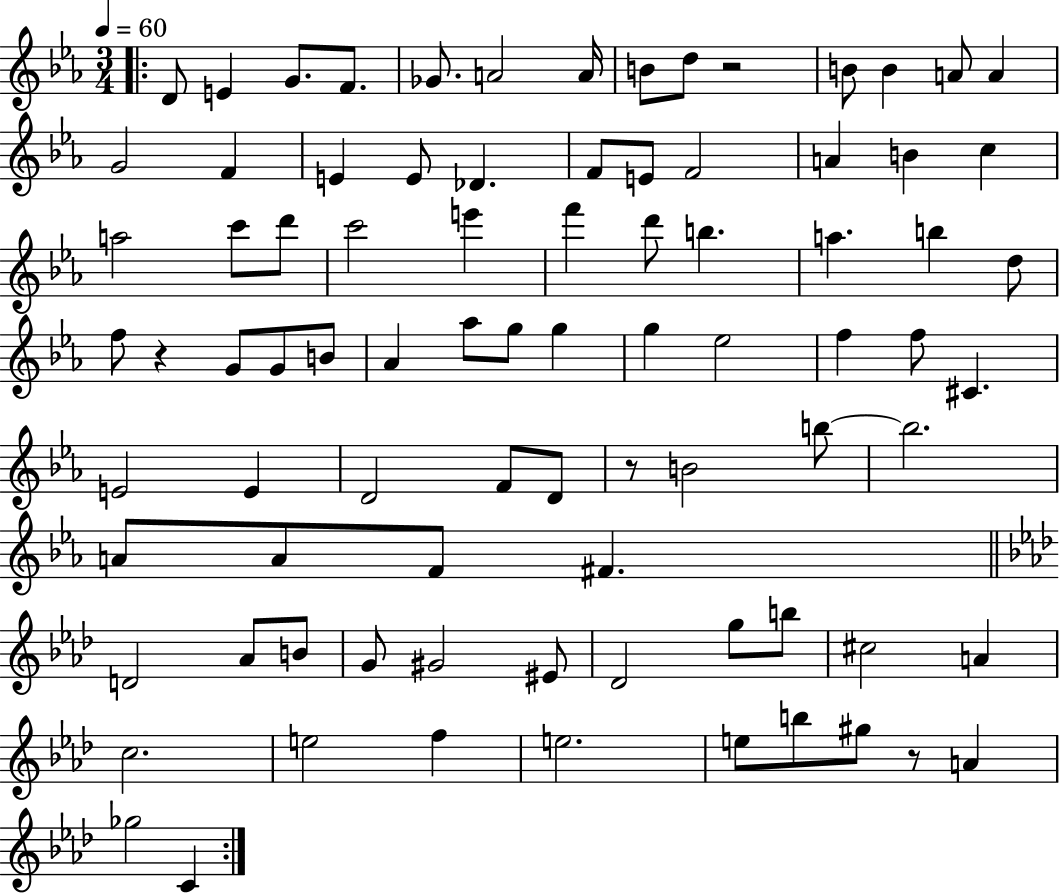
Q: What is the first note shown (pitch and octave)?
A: D4